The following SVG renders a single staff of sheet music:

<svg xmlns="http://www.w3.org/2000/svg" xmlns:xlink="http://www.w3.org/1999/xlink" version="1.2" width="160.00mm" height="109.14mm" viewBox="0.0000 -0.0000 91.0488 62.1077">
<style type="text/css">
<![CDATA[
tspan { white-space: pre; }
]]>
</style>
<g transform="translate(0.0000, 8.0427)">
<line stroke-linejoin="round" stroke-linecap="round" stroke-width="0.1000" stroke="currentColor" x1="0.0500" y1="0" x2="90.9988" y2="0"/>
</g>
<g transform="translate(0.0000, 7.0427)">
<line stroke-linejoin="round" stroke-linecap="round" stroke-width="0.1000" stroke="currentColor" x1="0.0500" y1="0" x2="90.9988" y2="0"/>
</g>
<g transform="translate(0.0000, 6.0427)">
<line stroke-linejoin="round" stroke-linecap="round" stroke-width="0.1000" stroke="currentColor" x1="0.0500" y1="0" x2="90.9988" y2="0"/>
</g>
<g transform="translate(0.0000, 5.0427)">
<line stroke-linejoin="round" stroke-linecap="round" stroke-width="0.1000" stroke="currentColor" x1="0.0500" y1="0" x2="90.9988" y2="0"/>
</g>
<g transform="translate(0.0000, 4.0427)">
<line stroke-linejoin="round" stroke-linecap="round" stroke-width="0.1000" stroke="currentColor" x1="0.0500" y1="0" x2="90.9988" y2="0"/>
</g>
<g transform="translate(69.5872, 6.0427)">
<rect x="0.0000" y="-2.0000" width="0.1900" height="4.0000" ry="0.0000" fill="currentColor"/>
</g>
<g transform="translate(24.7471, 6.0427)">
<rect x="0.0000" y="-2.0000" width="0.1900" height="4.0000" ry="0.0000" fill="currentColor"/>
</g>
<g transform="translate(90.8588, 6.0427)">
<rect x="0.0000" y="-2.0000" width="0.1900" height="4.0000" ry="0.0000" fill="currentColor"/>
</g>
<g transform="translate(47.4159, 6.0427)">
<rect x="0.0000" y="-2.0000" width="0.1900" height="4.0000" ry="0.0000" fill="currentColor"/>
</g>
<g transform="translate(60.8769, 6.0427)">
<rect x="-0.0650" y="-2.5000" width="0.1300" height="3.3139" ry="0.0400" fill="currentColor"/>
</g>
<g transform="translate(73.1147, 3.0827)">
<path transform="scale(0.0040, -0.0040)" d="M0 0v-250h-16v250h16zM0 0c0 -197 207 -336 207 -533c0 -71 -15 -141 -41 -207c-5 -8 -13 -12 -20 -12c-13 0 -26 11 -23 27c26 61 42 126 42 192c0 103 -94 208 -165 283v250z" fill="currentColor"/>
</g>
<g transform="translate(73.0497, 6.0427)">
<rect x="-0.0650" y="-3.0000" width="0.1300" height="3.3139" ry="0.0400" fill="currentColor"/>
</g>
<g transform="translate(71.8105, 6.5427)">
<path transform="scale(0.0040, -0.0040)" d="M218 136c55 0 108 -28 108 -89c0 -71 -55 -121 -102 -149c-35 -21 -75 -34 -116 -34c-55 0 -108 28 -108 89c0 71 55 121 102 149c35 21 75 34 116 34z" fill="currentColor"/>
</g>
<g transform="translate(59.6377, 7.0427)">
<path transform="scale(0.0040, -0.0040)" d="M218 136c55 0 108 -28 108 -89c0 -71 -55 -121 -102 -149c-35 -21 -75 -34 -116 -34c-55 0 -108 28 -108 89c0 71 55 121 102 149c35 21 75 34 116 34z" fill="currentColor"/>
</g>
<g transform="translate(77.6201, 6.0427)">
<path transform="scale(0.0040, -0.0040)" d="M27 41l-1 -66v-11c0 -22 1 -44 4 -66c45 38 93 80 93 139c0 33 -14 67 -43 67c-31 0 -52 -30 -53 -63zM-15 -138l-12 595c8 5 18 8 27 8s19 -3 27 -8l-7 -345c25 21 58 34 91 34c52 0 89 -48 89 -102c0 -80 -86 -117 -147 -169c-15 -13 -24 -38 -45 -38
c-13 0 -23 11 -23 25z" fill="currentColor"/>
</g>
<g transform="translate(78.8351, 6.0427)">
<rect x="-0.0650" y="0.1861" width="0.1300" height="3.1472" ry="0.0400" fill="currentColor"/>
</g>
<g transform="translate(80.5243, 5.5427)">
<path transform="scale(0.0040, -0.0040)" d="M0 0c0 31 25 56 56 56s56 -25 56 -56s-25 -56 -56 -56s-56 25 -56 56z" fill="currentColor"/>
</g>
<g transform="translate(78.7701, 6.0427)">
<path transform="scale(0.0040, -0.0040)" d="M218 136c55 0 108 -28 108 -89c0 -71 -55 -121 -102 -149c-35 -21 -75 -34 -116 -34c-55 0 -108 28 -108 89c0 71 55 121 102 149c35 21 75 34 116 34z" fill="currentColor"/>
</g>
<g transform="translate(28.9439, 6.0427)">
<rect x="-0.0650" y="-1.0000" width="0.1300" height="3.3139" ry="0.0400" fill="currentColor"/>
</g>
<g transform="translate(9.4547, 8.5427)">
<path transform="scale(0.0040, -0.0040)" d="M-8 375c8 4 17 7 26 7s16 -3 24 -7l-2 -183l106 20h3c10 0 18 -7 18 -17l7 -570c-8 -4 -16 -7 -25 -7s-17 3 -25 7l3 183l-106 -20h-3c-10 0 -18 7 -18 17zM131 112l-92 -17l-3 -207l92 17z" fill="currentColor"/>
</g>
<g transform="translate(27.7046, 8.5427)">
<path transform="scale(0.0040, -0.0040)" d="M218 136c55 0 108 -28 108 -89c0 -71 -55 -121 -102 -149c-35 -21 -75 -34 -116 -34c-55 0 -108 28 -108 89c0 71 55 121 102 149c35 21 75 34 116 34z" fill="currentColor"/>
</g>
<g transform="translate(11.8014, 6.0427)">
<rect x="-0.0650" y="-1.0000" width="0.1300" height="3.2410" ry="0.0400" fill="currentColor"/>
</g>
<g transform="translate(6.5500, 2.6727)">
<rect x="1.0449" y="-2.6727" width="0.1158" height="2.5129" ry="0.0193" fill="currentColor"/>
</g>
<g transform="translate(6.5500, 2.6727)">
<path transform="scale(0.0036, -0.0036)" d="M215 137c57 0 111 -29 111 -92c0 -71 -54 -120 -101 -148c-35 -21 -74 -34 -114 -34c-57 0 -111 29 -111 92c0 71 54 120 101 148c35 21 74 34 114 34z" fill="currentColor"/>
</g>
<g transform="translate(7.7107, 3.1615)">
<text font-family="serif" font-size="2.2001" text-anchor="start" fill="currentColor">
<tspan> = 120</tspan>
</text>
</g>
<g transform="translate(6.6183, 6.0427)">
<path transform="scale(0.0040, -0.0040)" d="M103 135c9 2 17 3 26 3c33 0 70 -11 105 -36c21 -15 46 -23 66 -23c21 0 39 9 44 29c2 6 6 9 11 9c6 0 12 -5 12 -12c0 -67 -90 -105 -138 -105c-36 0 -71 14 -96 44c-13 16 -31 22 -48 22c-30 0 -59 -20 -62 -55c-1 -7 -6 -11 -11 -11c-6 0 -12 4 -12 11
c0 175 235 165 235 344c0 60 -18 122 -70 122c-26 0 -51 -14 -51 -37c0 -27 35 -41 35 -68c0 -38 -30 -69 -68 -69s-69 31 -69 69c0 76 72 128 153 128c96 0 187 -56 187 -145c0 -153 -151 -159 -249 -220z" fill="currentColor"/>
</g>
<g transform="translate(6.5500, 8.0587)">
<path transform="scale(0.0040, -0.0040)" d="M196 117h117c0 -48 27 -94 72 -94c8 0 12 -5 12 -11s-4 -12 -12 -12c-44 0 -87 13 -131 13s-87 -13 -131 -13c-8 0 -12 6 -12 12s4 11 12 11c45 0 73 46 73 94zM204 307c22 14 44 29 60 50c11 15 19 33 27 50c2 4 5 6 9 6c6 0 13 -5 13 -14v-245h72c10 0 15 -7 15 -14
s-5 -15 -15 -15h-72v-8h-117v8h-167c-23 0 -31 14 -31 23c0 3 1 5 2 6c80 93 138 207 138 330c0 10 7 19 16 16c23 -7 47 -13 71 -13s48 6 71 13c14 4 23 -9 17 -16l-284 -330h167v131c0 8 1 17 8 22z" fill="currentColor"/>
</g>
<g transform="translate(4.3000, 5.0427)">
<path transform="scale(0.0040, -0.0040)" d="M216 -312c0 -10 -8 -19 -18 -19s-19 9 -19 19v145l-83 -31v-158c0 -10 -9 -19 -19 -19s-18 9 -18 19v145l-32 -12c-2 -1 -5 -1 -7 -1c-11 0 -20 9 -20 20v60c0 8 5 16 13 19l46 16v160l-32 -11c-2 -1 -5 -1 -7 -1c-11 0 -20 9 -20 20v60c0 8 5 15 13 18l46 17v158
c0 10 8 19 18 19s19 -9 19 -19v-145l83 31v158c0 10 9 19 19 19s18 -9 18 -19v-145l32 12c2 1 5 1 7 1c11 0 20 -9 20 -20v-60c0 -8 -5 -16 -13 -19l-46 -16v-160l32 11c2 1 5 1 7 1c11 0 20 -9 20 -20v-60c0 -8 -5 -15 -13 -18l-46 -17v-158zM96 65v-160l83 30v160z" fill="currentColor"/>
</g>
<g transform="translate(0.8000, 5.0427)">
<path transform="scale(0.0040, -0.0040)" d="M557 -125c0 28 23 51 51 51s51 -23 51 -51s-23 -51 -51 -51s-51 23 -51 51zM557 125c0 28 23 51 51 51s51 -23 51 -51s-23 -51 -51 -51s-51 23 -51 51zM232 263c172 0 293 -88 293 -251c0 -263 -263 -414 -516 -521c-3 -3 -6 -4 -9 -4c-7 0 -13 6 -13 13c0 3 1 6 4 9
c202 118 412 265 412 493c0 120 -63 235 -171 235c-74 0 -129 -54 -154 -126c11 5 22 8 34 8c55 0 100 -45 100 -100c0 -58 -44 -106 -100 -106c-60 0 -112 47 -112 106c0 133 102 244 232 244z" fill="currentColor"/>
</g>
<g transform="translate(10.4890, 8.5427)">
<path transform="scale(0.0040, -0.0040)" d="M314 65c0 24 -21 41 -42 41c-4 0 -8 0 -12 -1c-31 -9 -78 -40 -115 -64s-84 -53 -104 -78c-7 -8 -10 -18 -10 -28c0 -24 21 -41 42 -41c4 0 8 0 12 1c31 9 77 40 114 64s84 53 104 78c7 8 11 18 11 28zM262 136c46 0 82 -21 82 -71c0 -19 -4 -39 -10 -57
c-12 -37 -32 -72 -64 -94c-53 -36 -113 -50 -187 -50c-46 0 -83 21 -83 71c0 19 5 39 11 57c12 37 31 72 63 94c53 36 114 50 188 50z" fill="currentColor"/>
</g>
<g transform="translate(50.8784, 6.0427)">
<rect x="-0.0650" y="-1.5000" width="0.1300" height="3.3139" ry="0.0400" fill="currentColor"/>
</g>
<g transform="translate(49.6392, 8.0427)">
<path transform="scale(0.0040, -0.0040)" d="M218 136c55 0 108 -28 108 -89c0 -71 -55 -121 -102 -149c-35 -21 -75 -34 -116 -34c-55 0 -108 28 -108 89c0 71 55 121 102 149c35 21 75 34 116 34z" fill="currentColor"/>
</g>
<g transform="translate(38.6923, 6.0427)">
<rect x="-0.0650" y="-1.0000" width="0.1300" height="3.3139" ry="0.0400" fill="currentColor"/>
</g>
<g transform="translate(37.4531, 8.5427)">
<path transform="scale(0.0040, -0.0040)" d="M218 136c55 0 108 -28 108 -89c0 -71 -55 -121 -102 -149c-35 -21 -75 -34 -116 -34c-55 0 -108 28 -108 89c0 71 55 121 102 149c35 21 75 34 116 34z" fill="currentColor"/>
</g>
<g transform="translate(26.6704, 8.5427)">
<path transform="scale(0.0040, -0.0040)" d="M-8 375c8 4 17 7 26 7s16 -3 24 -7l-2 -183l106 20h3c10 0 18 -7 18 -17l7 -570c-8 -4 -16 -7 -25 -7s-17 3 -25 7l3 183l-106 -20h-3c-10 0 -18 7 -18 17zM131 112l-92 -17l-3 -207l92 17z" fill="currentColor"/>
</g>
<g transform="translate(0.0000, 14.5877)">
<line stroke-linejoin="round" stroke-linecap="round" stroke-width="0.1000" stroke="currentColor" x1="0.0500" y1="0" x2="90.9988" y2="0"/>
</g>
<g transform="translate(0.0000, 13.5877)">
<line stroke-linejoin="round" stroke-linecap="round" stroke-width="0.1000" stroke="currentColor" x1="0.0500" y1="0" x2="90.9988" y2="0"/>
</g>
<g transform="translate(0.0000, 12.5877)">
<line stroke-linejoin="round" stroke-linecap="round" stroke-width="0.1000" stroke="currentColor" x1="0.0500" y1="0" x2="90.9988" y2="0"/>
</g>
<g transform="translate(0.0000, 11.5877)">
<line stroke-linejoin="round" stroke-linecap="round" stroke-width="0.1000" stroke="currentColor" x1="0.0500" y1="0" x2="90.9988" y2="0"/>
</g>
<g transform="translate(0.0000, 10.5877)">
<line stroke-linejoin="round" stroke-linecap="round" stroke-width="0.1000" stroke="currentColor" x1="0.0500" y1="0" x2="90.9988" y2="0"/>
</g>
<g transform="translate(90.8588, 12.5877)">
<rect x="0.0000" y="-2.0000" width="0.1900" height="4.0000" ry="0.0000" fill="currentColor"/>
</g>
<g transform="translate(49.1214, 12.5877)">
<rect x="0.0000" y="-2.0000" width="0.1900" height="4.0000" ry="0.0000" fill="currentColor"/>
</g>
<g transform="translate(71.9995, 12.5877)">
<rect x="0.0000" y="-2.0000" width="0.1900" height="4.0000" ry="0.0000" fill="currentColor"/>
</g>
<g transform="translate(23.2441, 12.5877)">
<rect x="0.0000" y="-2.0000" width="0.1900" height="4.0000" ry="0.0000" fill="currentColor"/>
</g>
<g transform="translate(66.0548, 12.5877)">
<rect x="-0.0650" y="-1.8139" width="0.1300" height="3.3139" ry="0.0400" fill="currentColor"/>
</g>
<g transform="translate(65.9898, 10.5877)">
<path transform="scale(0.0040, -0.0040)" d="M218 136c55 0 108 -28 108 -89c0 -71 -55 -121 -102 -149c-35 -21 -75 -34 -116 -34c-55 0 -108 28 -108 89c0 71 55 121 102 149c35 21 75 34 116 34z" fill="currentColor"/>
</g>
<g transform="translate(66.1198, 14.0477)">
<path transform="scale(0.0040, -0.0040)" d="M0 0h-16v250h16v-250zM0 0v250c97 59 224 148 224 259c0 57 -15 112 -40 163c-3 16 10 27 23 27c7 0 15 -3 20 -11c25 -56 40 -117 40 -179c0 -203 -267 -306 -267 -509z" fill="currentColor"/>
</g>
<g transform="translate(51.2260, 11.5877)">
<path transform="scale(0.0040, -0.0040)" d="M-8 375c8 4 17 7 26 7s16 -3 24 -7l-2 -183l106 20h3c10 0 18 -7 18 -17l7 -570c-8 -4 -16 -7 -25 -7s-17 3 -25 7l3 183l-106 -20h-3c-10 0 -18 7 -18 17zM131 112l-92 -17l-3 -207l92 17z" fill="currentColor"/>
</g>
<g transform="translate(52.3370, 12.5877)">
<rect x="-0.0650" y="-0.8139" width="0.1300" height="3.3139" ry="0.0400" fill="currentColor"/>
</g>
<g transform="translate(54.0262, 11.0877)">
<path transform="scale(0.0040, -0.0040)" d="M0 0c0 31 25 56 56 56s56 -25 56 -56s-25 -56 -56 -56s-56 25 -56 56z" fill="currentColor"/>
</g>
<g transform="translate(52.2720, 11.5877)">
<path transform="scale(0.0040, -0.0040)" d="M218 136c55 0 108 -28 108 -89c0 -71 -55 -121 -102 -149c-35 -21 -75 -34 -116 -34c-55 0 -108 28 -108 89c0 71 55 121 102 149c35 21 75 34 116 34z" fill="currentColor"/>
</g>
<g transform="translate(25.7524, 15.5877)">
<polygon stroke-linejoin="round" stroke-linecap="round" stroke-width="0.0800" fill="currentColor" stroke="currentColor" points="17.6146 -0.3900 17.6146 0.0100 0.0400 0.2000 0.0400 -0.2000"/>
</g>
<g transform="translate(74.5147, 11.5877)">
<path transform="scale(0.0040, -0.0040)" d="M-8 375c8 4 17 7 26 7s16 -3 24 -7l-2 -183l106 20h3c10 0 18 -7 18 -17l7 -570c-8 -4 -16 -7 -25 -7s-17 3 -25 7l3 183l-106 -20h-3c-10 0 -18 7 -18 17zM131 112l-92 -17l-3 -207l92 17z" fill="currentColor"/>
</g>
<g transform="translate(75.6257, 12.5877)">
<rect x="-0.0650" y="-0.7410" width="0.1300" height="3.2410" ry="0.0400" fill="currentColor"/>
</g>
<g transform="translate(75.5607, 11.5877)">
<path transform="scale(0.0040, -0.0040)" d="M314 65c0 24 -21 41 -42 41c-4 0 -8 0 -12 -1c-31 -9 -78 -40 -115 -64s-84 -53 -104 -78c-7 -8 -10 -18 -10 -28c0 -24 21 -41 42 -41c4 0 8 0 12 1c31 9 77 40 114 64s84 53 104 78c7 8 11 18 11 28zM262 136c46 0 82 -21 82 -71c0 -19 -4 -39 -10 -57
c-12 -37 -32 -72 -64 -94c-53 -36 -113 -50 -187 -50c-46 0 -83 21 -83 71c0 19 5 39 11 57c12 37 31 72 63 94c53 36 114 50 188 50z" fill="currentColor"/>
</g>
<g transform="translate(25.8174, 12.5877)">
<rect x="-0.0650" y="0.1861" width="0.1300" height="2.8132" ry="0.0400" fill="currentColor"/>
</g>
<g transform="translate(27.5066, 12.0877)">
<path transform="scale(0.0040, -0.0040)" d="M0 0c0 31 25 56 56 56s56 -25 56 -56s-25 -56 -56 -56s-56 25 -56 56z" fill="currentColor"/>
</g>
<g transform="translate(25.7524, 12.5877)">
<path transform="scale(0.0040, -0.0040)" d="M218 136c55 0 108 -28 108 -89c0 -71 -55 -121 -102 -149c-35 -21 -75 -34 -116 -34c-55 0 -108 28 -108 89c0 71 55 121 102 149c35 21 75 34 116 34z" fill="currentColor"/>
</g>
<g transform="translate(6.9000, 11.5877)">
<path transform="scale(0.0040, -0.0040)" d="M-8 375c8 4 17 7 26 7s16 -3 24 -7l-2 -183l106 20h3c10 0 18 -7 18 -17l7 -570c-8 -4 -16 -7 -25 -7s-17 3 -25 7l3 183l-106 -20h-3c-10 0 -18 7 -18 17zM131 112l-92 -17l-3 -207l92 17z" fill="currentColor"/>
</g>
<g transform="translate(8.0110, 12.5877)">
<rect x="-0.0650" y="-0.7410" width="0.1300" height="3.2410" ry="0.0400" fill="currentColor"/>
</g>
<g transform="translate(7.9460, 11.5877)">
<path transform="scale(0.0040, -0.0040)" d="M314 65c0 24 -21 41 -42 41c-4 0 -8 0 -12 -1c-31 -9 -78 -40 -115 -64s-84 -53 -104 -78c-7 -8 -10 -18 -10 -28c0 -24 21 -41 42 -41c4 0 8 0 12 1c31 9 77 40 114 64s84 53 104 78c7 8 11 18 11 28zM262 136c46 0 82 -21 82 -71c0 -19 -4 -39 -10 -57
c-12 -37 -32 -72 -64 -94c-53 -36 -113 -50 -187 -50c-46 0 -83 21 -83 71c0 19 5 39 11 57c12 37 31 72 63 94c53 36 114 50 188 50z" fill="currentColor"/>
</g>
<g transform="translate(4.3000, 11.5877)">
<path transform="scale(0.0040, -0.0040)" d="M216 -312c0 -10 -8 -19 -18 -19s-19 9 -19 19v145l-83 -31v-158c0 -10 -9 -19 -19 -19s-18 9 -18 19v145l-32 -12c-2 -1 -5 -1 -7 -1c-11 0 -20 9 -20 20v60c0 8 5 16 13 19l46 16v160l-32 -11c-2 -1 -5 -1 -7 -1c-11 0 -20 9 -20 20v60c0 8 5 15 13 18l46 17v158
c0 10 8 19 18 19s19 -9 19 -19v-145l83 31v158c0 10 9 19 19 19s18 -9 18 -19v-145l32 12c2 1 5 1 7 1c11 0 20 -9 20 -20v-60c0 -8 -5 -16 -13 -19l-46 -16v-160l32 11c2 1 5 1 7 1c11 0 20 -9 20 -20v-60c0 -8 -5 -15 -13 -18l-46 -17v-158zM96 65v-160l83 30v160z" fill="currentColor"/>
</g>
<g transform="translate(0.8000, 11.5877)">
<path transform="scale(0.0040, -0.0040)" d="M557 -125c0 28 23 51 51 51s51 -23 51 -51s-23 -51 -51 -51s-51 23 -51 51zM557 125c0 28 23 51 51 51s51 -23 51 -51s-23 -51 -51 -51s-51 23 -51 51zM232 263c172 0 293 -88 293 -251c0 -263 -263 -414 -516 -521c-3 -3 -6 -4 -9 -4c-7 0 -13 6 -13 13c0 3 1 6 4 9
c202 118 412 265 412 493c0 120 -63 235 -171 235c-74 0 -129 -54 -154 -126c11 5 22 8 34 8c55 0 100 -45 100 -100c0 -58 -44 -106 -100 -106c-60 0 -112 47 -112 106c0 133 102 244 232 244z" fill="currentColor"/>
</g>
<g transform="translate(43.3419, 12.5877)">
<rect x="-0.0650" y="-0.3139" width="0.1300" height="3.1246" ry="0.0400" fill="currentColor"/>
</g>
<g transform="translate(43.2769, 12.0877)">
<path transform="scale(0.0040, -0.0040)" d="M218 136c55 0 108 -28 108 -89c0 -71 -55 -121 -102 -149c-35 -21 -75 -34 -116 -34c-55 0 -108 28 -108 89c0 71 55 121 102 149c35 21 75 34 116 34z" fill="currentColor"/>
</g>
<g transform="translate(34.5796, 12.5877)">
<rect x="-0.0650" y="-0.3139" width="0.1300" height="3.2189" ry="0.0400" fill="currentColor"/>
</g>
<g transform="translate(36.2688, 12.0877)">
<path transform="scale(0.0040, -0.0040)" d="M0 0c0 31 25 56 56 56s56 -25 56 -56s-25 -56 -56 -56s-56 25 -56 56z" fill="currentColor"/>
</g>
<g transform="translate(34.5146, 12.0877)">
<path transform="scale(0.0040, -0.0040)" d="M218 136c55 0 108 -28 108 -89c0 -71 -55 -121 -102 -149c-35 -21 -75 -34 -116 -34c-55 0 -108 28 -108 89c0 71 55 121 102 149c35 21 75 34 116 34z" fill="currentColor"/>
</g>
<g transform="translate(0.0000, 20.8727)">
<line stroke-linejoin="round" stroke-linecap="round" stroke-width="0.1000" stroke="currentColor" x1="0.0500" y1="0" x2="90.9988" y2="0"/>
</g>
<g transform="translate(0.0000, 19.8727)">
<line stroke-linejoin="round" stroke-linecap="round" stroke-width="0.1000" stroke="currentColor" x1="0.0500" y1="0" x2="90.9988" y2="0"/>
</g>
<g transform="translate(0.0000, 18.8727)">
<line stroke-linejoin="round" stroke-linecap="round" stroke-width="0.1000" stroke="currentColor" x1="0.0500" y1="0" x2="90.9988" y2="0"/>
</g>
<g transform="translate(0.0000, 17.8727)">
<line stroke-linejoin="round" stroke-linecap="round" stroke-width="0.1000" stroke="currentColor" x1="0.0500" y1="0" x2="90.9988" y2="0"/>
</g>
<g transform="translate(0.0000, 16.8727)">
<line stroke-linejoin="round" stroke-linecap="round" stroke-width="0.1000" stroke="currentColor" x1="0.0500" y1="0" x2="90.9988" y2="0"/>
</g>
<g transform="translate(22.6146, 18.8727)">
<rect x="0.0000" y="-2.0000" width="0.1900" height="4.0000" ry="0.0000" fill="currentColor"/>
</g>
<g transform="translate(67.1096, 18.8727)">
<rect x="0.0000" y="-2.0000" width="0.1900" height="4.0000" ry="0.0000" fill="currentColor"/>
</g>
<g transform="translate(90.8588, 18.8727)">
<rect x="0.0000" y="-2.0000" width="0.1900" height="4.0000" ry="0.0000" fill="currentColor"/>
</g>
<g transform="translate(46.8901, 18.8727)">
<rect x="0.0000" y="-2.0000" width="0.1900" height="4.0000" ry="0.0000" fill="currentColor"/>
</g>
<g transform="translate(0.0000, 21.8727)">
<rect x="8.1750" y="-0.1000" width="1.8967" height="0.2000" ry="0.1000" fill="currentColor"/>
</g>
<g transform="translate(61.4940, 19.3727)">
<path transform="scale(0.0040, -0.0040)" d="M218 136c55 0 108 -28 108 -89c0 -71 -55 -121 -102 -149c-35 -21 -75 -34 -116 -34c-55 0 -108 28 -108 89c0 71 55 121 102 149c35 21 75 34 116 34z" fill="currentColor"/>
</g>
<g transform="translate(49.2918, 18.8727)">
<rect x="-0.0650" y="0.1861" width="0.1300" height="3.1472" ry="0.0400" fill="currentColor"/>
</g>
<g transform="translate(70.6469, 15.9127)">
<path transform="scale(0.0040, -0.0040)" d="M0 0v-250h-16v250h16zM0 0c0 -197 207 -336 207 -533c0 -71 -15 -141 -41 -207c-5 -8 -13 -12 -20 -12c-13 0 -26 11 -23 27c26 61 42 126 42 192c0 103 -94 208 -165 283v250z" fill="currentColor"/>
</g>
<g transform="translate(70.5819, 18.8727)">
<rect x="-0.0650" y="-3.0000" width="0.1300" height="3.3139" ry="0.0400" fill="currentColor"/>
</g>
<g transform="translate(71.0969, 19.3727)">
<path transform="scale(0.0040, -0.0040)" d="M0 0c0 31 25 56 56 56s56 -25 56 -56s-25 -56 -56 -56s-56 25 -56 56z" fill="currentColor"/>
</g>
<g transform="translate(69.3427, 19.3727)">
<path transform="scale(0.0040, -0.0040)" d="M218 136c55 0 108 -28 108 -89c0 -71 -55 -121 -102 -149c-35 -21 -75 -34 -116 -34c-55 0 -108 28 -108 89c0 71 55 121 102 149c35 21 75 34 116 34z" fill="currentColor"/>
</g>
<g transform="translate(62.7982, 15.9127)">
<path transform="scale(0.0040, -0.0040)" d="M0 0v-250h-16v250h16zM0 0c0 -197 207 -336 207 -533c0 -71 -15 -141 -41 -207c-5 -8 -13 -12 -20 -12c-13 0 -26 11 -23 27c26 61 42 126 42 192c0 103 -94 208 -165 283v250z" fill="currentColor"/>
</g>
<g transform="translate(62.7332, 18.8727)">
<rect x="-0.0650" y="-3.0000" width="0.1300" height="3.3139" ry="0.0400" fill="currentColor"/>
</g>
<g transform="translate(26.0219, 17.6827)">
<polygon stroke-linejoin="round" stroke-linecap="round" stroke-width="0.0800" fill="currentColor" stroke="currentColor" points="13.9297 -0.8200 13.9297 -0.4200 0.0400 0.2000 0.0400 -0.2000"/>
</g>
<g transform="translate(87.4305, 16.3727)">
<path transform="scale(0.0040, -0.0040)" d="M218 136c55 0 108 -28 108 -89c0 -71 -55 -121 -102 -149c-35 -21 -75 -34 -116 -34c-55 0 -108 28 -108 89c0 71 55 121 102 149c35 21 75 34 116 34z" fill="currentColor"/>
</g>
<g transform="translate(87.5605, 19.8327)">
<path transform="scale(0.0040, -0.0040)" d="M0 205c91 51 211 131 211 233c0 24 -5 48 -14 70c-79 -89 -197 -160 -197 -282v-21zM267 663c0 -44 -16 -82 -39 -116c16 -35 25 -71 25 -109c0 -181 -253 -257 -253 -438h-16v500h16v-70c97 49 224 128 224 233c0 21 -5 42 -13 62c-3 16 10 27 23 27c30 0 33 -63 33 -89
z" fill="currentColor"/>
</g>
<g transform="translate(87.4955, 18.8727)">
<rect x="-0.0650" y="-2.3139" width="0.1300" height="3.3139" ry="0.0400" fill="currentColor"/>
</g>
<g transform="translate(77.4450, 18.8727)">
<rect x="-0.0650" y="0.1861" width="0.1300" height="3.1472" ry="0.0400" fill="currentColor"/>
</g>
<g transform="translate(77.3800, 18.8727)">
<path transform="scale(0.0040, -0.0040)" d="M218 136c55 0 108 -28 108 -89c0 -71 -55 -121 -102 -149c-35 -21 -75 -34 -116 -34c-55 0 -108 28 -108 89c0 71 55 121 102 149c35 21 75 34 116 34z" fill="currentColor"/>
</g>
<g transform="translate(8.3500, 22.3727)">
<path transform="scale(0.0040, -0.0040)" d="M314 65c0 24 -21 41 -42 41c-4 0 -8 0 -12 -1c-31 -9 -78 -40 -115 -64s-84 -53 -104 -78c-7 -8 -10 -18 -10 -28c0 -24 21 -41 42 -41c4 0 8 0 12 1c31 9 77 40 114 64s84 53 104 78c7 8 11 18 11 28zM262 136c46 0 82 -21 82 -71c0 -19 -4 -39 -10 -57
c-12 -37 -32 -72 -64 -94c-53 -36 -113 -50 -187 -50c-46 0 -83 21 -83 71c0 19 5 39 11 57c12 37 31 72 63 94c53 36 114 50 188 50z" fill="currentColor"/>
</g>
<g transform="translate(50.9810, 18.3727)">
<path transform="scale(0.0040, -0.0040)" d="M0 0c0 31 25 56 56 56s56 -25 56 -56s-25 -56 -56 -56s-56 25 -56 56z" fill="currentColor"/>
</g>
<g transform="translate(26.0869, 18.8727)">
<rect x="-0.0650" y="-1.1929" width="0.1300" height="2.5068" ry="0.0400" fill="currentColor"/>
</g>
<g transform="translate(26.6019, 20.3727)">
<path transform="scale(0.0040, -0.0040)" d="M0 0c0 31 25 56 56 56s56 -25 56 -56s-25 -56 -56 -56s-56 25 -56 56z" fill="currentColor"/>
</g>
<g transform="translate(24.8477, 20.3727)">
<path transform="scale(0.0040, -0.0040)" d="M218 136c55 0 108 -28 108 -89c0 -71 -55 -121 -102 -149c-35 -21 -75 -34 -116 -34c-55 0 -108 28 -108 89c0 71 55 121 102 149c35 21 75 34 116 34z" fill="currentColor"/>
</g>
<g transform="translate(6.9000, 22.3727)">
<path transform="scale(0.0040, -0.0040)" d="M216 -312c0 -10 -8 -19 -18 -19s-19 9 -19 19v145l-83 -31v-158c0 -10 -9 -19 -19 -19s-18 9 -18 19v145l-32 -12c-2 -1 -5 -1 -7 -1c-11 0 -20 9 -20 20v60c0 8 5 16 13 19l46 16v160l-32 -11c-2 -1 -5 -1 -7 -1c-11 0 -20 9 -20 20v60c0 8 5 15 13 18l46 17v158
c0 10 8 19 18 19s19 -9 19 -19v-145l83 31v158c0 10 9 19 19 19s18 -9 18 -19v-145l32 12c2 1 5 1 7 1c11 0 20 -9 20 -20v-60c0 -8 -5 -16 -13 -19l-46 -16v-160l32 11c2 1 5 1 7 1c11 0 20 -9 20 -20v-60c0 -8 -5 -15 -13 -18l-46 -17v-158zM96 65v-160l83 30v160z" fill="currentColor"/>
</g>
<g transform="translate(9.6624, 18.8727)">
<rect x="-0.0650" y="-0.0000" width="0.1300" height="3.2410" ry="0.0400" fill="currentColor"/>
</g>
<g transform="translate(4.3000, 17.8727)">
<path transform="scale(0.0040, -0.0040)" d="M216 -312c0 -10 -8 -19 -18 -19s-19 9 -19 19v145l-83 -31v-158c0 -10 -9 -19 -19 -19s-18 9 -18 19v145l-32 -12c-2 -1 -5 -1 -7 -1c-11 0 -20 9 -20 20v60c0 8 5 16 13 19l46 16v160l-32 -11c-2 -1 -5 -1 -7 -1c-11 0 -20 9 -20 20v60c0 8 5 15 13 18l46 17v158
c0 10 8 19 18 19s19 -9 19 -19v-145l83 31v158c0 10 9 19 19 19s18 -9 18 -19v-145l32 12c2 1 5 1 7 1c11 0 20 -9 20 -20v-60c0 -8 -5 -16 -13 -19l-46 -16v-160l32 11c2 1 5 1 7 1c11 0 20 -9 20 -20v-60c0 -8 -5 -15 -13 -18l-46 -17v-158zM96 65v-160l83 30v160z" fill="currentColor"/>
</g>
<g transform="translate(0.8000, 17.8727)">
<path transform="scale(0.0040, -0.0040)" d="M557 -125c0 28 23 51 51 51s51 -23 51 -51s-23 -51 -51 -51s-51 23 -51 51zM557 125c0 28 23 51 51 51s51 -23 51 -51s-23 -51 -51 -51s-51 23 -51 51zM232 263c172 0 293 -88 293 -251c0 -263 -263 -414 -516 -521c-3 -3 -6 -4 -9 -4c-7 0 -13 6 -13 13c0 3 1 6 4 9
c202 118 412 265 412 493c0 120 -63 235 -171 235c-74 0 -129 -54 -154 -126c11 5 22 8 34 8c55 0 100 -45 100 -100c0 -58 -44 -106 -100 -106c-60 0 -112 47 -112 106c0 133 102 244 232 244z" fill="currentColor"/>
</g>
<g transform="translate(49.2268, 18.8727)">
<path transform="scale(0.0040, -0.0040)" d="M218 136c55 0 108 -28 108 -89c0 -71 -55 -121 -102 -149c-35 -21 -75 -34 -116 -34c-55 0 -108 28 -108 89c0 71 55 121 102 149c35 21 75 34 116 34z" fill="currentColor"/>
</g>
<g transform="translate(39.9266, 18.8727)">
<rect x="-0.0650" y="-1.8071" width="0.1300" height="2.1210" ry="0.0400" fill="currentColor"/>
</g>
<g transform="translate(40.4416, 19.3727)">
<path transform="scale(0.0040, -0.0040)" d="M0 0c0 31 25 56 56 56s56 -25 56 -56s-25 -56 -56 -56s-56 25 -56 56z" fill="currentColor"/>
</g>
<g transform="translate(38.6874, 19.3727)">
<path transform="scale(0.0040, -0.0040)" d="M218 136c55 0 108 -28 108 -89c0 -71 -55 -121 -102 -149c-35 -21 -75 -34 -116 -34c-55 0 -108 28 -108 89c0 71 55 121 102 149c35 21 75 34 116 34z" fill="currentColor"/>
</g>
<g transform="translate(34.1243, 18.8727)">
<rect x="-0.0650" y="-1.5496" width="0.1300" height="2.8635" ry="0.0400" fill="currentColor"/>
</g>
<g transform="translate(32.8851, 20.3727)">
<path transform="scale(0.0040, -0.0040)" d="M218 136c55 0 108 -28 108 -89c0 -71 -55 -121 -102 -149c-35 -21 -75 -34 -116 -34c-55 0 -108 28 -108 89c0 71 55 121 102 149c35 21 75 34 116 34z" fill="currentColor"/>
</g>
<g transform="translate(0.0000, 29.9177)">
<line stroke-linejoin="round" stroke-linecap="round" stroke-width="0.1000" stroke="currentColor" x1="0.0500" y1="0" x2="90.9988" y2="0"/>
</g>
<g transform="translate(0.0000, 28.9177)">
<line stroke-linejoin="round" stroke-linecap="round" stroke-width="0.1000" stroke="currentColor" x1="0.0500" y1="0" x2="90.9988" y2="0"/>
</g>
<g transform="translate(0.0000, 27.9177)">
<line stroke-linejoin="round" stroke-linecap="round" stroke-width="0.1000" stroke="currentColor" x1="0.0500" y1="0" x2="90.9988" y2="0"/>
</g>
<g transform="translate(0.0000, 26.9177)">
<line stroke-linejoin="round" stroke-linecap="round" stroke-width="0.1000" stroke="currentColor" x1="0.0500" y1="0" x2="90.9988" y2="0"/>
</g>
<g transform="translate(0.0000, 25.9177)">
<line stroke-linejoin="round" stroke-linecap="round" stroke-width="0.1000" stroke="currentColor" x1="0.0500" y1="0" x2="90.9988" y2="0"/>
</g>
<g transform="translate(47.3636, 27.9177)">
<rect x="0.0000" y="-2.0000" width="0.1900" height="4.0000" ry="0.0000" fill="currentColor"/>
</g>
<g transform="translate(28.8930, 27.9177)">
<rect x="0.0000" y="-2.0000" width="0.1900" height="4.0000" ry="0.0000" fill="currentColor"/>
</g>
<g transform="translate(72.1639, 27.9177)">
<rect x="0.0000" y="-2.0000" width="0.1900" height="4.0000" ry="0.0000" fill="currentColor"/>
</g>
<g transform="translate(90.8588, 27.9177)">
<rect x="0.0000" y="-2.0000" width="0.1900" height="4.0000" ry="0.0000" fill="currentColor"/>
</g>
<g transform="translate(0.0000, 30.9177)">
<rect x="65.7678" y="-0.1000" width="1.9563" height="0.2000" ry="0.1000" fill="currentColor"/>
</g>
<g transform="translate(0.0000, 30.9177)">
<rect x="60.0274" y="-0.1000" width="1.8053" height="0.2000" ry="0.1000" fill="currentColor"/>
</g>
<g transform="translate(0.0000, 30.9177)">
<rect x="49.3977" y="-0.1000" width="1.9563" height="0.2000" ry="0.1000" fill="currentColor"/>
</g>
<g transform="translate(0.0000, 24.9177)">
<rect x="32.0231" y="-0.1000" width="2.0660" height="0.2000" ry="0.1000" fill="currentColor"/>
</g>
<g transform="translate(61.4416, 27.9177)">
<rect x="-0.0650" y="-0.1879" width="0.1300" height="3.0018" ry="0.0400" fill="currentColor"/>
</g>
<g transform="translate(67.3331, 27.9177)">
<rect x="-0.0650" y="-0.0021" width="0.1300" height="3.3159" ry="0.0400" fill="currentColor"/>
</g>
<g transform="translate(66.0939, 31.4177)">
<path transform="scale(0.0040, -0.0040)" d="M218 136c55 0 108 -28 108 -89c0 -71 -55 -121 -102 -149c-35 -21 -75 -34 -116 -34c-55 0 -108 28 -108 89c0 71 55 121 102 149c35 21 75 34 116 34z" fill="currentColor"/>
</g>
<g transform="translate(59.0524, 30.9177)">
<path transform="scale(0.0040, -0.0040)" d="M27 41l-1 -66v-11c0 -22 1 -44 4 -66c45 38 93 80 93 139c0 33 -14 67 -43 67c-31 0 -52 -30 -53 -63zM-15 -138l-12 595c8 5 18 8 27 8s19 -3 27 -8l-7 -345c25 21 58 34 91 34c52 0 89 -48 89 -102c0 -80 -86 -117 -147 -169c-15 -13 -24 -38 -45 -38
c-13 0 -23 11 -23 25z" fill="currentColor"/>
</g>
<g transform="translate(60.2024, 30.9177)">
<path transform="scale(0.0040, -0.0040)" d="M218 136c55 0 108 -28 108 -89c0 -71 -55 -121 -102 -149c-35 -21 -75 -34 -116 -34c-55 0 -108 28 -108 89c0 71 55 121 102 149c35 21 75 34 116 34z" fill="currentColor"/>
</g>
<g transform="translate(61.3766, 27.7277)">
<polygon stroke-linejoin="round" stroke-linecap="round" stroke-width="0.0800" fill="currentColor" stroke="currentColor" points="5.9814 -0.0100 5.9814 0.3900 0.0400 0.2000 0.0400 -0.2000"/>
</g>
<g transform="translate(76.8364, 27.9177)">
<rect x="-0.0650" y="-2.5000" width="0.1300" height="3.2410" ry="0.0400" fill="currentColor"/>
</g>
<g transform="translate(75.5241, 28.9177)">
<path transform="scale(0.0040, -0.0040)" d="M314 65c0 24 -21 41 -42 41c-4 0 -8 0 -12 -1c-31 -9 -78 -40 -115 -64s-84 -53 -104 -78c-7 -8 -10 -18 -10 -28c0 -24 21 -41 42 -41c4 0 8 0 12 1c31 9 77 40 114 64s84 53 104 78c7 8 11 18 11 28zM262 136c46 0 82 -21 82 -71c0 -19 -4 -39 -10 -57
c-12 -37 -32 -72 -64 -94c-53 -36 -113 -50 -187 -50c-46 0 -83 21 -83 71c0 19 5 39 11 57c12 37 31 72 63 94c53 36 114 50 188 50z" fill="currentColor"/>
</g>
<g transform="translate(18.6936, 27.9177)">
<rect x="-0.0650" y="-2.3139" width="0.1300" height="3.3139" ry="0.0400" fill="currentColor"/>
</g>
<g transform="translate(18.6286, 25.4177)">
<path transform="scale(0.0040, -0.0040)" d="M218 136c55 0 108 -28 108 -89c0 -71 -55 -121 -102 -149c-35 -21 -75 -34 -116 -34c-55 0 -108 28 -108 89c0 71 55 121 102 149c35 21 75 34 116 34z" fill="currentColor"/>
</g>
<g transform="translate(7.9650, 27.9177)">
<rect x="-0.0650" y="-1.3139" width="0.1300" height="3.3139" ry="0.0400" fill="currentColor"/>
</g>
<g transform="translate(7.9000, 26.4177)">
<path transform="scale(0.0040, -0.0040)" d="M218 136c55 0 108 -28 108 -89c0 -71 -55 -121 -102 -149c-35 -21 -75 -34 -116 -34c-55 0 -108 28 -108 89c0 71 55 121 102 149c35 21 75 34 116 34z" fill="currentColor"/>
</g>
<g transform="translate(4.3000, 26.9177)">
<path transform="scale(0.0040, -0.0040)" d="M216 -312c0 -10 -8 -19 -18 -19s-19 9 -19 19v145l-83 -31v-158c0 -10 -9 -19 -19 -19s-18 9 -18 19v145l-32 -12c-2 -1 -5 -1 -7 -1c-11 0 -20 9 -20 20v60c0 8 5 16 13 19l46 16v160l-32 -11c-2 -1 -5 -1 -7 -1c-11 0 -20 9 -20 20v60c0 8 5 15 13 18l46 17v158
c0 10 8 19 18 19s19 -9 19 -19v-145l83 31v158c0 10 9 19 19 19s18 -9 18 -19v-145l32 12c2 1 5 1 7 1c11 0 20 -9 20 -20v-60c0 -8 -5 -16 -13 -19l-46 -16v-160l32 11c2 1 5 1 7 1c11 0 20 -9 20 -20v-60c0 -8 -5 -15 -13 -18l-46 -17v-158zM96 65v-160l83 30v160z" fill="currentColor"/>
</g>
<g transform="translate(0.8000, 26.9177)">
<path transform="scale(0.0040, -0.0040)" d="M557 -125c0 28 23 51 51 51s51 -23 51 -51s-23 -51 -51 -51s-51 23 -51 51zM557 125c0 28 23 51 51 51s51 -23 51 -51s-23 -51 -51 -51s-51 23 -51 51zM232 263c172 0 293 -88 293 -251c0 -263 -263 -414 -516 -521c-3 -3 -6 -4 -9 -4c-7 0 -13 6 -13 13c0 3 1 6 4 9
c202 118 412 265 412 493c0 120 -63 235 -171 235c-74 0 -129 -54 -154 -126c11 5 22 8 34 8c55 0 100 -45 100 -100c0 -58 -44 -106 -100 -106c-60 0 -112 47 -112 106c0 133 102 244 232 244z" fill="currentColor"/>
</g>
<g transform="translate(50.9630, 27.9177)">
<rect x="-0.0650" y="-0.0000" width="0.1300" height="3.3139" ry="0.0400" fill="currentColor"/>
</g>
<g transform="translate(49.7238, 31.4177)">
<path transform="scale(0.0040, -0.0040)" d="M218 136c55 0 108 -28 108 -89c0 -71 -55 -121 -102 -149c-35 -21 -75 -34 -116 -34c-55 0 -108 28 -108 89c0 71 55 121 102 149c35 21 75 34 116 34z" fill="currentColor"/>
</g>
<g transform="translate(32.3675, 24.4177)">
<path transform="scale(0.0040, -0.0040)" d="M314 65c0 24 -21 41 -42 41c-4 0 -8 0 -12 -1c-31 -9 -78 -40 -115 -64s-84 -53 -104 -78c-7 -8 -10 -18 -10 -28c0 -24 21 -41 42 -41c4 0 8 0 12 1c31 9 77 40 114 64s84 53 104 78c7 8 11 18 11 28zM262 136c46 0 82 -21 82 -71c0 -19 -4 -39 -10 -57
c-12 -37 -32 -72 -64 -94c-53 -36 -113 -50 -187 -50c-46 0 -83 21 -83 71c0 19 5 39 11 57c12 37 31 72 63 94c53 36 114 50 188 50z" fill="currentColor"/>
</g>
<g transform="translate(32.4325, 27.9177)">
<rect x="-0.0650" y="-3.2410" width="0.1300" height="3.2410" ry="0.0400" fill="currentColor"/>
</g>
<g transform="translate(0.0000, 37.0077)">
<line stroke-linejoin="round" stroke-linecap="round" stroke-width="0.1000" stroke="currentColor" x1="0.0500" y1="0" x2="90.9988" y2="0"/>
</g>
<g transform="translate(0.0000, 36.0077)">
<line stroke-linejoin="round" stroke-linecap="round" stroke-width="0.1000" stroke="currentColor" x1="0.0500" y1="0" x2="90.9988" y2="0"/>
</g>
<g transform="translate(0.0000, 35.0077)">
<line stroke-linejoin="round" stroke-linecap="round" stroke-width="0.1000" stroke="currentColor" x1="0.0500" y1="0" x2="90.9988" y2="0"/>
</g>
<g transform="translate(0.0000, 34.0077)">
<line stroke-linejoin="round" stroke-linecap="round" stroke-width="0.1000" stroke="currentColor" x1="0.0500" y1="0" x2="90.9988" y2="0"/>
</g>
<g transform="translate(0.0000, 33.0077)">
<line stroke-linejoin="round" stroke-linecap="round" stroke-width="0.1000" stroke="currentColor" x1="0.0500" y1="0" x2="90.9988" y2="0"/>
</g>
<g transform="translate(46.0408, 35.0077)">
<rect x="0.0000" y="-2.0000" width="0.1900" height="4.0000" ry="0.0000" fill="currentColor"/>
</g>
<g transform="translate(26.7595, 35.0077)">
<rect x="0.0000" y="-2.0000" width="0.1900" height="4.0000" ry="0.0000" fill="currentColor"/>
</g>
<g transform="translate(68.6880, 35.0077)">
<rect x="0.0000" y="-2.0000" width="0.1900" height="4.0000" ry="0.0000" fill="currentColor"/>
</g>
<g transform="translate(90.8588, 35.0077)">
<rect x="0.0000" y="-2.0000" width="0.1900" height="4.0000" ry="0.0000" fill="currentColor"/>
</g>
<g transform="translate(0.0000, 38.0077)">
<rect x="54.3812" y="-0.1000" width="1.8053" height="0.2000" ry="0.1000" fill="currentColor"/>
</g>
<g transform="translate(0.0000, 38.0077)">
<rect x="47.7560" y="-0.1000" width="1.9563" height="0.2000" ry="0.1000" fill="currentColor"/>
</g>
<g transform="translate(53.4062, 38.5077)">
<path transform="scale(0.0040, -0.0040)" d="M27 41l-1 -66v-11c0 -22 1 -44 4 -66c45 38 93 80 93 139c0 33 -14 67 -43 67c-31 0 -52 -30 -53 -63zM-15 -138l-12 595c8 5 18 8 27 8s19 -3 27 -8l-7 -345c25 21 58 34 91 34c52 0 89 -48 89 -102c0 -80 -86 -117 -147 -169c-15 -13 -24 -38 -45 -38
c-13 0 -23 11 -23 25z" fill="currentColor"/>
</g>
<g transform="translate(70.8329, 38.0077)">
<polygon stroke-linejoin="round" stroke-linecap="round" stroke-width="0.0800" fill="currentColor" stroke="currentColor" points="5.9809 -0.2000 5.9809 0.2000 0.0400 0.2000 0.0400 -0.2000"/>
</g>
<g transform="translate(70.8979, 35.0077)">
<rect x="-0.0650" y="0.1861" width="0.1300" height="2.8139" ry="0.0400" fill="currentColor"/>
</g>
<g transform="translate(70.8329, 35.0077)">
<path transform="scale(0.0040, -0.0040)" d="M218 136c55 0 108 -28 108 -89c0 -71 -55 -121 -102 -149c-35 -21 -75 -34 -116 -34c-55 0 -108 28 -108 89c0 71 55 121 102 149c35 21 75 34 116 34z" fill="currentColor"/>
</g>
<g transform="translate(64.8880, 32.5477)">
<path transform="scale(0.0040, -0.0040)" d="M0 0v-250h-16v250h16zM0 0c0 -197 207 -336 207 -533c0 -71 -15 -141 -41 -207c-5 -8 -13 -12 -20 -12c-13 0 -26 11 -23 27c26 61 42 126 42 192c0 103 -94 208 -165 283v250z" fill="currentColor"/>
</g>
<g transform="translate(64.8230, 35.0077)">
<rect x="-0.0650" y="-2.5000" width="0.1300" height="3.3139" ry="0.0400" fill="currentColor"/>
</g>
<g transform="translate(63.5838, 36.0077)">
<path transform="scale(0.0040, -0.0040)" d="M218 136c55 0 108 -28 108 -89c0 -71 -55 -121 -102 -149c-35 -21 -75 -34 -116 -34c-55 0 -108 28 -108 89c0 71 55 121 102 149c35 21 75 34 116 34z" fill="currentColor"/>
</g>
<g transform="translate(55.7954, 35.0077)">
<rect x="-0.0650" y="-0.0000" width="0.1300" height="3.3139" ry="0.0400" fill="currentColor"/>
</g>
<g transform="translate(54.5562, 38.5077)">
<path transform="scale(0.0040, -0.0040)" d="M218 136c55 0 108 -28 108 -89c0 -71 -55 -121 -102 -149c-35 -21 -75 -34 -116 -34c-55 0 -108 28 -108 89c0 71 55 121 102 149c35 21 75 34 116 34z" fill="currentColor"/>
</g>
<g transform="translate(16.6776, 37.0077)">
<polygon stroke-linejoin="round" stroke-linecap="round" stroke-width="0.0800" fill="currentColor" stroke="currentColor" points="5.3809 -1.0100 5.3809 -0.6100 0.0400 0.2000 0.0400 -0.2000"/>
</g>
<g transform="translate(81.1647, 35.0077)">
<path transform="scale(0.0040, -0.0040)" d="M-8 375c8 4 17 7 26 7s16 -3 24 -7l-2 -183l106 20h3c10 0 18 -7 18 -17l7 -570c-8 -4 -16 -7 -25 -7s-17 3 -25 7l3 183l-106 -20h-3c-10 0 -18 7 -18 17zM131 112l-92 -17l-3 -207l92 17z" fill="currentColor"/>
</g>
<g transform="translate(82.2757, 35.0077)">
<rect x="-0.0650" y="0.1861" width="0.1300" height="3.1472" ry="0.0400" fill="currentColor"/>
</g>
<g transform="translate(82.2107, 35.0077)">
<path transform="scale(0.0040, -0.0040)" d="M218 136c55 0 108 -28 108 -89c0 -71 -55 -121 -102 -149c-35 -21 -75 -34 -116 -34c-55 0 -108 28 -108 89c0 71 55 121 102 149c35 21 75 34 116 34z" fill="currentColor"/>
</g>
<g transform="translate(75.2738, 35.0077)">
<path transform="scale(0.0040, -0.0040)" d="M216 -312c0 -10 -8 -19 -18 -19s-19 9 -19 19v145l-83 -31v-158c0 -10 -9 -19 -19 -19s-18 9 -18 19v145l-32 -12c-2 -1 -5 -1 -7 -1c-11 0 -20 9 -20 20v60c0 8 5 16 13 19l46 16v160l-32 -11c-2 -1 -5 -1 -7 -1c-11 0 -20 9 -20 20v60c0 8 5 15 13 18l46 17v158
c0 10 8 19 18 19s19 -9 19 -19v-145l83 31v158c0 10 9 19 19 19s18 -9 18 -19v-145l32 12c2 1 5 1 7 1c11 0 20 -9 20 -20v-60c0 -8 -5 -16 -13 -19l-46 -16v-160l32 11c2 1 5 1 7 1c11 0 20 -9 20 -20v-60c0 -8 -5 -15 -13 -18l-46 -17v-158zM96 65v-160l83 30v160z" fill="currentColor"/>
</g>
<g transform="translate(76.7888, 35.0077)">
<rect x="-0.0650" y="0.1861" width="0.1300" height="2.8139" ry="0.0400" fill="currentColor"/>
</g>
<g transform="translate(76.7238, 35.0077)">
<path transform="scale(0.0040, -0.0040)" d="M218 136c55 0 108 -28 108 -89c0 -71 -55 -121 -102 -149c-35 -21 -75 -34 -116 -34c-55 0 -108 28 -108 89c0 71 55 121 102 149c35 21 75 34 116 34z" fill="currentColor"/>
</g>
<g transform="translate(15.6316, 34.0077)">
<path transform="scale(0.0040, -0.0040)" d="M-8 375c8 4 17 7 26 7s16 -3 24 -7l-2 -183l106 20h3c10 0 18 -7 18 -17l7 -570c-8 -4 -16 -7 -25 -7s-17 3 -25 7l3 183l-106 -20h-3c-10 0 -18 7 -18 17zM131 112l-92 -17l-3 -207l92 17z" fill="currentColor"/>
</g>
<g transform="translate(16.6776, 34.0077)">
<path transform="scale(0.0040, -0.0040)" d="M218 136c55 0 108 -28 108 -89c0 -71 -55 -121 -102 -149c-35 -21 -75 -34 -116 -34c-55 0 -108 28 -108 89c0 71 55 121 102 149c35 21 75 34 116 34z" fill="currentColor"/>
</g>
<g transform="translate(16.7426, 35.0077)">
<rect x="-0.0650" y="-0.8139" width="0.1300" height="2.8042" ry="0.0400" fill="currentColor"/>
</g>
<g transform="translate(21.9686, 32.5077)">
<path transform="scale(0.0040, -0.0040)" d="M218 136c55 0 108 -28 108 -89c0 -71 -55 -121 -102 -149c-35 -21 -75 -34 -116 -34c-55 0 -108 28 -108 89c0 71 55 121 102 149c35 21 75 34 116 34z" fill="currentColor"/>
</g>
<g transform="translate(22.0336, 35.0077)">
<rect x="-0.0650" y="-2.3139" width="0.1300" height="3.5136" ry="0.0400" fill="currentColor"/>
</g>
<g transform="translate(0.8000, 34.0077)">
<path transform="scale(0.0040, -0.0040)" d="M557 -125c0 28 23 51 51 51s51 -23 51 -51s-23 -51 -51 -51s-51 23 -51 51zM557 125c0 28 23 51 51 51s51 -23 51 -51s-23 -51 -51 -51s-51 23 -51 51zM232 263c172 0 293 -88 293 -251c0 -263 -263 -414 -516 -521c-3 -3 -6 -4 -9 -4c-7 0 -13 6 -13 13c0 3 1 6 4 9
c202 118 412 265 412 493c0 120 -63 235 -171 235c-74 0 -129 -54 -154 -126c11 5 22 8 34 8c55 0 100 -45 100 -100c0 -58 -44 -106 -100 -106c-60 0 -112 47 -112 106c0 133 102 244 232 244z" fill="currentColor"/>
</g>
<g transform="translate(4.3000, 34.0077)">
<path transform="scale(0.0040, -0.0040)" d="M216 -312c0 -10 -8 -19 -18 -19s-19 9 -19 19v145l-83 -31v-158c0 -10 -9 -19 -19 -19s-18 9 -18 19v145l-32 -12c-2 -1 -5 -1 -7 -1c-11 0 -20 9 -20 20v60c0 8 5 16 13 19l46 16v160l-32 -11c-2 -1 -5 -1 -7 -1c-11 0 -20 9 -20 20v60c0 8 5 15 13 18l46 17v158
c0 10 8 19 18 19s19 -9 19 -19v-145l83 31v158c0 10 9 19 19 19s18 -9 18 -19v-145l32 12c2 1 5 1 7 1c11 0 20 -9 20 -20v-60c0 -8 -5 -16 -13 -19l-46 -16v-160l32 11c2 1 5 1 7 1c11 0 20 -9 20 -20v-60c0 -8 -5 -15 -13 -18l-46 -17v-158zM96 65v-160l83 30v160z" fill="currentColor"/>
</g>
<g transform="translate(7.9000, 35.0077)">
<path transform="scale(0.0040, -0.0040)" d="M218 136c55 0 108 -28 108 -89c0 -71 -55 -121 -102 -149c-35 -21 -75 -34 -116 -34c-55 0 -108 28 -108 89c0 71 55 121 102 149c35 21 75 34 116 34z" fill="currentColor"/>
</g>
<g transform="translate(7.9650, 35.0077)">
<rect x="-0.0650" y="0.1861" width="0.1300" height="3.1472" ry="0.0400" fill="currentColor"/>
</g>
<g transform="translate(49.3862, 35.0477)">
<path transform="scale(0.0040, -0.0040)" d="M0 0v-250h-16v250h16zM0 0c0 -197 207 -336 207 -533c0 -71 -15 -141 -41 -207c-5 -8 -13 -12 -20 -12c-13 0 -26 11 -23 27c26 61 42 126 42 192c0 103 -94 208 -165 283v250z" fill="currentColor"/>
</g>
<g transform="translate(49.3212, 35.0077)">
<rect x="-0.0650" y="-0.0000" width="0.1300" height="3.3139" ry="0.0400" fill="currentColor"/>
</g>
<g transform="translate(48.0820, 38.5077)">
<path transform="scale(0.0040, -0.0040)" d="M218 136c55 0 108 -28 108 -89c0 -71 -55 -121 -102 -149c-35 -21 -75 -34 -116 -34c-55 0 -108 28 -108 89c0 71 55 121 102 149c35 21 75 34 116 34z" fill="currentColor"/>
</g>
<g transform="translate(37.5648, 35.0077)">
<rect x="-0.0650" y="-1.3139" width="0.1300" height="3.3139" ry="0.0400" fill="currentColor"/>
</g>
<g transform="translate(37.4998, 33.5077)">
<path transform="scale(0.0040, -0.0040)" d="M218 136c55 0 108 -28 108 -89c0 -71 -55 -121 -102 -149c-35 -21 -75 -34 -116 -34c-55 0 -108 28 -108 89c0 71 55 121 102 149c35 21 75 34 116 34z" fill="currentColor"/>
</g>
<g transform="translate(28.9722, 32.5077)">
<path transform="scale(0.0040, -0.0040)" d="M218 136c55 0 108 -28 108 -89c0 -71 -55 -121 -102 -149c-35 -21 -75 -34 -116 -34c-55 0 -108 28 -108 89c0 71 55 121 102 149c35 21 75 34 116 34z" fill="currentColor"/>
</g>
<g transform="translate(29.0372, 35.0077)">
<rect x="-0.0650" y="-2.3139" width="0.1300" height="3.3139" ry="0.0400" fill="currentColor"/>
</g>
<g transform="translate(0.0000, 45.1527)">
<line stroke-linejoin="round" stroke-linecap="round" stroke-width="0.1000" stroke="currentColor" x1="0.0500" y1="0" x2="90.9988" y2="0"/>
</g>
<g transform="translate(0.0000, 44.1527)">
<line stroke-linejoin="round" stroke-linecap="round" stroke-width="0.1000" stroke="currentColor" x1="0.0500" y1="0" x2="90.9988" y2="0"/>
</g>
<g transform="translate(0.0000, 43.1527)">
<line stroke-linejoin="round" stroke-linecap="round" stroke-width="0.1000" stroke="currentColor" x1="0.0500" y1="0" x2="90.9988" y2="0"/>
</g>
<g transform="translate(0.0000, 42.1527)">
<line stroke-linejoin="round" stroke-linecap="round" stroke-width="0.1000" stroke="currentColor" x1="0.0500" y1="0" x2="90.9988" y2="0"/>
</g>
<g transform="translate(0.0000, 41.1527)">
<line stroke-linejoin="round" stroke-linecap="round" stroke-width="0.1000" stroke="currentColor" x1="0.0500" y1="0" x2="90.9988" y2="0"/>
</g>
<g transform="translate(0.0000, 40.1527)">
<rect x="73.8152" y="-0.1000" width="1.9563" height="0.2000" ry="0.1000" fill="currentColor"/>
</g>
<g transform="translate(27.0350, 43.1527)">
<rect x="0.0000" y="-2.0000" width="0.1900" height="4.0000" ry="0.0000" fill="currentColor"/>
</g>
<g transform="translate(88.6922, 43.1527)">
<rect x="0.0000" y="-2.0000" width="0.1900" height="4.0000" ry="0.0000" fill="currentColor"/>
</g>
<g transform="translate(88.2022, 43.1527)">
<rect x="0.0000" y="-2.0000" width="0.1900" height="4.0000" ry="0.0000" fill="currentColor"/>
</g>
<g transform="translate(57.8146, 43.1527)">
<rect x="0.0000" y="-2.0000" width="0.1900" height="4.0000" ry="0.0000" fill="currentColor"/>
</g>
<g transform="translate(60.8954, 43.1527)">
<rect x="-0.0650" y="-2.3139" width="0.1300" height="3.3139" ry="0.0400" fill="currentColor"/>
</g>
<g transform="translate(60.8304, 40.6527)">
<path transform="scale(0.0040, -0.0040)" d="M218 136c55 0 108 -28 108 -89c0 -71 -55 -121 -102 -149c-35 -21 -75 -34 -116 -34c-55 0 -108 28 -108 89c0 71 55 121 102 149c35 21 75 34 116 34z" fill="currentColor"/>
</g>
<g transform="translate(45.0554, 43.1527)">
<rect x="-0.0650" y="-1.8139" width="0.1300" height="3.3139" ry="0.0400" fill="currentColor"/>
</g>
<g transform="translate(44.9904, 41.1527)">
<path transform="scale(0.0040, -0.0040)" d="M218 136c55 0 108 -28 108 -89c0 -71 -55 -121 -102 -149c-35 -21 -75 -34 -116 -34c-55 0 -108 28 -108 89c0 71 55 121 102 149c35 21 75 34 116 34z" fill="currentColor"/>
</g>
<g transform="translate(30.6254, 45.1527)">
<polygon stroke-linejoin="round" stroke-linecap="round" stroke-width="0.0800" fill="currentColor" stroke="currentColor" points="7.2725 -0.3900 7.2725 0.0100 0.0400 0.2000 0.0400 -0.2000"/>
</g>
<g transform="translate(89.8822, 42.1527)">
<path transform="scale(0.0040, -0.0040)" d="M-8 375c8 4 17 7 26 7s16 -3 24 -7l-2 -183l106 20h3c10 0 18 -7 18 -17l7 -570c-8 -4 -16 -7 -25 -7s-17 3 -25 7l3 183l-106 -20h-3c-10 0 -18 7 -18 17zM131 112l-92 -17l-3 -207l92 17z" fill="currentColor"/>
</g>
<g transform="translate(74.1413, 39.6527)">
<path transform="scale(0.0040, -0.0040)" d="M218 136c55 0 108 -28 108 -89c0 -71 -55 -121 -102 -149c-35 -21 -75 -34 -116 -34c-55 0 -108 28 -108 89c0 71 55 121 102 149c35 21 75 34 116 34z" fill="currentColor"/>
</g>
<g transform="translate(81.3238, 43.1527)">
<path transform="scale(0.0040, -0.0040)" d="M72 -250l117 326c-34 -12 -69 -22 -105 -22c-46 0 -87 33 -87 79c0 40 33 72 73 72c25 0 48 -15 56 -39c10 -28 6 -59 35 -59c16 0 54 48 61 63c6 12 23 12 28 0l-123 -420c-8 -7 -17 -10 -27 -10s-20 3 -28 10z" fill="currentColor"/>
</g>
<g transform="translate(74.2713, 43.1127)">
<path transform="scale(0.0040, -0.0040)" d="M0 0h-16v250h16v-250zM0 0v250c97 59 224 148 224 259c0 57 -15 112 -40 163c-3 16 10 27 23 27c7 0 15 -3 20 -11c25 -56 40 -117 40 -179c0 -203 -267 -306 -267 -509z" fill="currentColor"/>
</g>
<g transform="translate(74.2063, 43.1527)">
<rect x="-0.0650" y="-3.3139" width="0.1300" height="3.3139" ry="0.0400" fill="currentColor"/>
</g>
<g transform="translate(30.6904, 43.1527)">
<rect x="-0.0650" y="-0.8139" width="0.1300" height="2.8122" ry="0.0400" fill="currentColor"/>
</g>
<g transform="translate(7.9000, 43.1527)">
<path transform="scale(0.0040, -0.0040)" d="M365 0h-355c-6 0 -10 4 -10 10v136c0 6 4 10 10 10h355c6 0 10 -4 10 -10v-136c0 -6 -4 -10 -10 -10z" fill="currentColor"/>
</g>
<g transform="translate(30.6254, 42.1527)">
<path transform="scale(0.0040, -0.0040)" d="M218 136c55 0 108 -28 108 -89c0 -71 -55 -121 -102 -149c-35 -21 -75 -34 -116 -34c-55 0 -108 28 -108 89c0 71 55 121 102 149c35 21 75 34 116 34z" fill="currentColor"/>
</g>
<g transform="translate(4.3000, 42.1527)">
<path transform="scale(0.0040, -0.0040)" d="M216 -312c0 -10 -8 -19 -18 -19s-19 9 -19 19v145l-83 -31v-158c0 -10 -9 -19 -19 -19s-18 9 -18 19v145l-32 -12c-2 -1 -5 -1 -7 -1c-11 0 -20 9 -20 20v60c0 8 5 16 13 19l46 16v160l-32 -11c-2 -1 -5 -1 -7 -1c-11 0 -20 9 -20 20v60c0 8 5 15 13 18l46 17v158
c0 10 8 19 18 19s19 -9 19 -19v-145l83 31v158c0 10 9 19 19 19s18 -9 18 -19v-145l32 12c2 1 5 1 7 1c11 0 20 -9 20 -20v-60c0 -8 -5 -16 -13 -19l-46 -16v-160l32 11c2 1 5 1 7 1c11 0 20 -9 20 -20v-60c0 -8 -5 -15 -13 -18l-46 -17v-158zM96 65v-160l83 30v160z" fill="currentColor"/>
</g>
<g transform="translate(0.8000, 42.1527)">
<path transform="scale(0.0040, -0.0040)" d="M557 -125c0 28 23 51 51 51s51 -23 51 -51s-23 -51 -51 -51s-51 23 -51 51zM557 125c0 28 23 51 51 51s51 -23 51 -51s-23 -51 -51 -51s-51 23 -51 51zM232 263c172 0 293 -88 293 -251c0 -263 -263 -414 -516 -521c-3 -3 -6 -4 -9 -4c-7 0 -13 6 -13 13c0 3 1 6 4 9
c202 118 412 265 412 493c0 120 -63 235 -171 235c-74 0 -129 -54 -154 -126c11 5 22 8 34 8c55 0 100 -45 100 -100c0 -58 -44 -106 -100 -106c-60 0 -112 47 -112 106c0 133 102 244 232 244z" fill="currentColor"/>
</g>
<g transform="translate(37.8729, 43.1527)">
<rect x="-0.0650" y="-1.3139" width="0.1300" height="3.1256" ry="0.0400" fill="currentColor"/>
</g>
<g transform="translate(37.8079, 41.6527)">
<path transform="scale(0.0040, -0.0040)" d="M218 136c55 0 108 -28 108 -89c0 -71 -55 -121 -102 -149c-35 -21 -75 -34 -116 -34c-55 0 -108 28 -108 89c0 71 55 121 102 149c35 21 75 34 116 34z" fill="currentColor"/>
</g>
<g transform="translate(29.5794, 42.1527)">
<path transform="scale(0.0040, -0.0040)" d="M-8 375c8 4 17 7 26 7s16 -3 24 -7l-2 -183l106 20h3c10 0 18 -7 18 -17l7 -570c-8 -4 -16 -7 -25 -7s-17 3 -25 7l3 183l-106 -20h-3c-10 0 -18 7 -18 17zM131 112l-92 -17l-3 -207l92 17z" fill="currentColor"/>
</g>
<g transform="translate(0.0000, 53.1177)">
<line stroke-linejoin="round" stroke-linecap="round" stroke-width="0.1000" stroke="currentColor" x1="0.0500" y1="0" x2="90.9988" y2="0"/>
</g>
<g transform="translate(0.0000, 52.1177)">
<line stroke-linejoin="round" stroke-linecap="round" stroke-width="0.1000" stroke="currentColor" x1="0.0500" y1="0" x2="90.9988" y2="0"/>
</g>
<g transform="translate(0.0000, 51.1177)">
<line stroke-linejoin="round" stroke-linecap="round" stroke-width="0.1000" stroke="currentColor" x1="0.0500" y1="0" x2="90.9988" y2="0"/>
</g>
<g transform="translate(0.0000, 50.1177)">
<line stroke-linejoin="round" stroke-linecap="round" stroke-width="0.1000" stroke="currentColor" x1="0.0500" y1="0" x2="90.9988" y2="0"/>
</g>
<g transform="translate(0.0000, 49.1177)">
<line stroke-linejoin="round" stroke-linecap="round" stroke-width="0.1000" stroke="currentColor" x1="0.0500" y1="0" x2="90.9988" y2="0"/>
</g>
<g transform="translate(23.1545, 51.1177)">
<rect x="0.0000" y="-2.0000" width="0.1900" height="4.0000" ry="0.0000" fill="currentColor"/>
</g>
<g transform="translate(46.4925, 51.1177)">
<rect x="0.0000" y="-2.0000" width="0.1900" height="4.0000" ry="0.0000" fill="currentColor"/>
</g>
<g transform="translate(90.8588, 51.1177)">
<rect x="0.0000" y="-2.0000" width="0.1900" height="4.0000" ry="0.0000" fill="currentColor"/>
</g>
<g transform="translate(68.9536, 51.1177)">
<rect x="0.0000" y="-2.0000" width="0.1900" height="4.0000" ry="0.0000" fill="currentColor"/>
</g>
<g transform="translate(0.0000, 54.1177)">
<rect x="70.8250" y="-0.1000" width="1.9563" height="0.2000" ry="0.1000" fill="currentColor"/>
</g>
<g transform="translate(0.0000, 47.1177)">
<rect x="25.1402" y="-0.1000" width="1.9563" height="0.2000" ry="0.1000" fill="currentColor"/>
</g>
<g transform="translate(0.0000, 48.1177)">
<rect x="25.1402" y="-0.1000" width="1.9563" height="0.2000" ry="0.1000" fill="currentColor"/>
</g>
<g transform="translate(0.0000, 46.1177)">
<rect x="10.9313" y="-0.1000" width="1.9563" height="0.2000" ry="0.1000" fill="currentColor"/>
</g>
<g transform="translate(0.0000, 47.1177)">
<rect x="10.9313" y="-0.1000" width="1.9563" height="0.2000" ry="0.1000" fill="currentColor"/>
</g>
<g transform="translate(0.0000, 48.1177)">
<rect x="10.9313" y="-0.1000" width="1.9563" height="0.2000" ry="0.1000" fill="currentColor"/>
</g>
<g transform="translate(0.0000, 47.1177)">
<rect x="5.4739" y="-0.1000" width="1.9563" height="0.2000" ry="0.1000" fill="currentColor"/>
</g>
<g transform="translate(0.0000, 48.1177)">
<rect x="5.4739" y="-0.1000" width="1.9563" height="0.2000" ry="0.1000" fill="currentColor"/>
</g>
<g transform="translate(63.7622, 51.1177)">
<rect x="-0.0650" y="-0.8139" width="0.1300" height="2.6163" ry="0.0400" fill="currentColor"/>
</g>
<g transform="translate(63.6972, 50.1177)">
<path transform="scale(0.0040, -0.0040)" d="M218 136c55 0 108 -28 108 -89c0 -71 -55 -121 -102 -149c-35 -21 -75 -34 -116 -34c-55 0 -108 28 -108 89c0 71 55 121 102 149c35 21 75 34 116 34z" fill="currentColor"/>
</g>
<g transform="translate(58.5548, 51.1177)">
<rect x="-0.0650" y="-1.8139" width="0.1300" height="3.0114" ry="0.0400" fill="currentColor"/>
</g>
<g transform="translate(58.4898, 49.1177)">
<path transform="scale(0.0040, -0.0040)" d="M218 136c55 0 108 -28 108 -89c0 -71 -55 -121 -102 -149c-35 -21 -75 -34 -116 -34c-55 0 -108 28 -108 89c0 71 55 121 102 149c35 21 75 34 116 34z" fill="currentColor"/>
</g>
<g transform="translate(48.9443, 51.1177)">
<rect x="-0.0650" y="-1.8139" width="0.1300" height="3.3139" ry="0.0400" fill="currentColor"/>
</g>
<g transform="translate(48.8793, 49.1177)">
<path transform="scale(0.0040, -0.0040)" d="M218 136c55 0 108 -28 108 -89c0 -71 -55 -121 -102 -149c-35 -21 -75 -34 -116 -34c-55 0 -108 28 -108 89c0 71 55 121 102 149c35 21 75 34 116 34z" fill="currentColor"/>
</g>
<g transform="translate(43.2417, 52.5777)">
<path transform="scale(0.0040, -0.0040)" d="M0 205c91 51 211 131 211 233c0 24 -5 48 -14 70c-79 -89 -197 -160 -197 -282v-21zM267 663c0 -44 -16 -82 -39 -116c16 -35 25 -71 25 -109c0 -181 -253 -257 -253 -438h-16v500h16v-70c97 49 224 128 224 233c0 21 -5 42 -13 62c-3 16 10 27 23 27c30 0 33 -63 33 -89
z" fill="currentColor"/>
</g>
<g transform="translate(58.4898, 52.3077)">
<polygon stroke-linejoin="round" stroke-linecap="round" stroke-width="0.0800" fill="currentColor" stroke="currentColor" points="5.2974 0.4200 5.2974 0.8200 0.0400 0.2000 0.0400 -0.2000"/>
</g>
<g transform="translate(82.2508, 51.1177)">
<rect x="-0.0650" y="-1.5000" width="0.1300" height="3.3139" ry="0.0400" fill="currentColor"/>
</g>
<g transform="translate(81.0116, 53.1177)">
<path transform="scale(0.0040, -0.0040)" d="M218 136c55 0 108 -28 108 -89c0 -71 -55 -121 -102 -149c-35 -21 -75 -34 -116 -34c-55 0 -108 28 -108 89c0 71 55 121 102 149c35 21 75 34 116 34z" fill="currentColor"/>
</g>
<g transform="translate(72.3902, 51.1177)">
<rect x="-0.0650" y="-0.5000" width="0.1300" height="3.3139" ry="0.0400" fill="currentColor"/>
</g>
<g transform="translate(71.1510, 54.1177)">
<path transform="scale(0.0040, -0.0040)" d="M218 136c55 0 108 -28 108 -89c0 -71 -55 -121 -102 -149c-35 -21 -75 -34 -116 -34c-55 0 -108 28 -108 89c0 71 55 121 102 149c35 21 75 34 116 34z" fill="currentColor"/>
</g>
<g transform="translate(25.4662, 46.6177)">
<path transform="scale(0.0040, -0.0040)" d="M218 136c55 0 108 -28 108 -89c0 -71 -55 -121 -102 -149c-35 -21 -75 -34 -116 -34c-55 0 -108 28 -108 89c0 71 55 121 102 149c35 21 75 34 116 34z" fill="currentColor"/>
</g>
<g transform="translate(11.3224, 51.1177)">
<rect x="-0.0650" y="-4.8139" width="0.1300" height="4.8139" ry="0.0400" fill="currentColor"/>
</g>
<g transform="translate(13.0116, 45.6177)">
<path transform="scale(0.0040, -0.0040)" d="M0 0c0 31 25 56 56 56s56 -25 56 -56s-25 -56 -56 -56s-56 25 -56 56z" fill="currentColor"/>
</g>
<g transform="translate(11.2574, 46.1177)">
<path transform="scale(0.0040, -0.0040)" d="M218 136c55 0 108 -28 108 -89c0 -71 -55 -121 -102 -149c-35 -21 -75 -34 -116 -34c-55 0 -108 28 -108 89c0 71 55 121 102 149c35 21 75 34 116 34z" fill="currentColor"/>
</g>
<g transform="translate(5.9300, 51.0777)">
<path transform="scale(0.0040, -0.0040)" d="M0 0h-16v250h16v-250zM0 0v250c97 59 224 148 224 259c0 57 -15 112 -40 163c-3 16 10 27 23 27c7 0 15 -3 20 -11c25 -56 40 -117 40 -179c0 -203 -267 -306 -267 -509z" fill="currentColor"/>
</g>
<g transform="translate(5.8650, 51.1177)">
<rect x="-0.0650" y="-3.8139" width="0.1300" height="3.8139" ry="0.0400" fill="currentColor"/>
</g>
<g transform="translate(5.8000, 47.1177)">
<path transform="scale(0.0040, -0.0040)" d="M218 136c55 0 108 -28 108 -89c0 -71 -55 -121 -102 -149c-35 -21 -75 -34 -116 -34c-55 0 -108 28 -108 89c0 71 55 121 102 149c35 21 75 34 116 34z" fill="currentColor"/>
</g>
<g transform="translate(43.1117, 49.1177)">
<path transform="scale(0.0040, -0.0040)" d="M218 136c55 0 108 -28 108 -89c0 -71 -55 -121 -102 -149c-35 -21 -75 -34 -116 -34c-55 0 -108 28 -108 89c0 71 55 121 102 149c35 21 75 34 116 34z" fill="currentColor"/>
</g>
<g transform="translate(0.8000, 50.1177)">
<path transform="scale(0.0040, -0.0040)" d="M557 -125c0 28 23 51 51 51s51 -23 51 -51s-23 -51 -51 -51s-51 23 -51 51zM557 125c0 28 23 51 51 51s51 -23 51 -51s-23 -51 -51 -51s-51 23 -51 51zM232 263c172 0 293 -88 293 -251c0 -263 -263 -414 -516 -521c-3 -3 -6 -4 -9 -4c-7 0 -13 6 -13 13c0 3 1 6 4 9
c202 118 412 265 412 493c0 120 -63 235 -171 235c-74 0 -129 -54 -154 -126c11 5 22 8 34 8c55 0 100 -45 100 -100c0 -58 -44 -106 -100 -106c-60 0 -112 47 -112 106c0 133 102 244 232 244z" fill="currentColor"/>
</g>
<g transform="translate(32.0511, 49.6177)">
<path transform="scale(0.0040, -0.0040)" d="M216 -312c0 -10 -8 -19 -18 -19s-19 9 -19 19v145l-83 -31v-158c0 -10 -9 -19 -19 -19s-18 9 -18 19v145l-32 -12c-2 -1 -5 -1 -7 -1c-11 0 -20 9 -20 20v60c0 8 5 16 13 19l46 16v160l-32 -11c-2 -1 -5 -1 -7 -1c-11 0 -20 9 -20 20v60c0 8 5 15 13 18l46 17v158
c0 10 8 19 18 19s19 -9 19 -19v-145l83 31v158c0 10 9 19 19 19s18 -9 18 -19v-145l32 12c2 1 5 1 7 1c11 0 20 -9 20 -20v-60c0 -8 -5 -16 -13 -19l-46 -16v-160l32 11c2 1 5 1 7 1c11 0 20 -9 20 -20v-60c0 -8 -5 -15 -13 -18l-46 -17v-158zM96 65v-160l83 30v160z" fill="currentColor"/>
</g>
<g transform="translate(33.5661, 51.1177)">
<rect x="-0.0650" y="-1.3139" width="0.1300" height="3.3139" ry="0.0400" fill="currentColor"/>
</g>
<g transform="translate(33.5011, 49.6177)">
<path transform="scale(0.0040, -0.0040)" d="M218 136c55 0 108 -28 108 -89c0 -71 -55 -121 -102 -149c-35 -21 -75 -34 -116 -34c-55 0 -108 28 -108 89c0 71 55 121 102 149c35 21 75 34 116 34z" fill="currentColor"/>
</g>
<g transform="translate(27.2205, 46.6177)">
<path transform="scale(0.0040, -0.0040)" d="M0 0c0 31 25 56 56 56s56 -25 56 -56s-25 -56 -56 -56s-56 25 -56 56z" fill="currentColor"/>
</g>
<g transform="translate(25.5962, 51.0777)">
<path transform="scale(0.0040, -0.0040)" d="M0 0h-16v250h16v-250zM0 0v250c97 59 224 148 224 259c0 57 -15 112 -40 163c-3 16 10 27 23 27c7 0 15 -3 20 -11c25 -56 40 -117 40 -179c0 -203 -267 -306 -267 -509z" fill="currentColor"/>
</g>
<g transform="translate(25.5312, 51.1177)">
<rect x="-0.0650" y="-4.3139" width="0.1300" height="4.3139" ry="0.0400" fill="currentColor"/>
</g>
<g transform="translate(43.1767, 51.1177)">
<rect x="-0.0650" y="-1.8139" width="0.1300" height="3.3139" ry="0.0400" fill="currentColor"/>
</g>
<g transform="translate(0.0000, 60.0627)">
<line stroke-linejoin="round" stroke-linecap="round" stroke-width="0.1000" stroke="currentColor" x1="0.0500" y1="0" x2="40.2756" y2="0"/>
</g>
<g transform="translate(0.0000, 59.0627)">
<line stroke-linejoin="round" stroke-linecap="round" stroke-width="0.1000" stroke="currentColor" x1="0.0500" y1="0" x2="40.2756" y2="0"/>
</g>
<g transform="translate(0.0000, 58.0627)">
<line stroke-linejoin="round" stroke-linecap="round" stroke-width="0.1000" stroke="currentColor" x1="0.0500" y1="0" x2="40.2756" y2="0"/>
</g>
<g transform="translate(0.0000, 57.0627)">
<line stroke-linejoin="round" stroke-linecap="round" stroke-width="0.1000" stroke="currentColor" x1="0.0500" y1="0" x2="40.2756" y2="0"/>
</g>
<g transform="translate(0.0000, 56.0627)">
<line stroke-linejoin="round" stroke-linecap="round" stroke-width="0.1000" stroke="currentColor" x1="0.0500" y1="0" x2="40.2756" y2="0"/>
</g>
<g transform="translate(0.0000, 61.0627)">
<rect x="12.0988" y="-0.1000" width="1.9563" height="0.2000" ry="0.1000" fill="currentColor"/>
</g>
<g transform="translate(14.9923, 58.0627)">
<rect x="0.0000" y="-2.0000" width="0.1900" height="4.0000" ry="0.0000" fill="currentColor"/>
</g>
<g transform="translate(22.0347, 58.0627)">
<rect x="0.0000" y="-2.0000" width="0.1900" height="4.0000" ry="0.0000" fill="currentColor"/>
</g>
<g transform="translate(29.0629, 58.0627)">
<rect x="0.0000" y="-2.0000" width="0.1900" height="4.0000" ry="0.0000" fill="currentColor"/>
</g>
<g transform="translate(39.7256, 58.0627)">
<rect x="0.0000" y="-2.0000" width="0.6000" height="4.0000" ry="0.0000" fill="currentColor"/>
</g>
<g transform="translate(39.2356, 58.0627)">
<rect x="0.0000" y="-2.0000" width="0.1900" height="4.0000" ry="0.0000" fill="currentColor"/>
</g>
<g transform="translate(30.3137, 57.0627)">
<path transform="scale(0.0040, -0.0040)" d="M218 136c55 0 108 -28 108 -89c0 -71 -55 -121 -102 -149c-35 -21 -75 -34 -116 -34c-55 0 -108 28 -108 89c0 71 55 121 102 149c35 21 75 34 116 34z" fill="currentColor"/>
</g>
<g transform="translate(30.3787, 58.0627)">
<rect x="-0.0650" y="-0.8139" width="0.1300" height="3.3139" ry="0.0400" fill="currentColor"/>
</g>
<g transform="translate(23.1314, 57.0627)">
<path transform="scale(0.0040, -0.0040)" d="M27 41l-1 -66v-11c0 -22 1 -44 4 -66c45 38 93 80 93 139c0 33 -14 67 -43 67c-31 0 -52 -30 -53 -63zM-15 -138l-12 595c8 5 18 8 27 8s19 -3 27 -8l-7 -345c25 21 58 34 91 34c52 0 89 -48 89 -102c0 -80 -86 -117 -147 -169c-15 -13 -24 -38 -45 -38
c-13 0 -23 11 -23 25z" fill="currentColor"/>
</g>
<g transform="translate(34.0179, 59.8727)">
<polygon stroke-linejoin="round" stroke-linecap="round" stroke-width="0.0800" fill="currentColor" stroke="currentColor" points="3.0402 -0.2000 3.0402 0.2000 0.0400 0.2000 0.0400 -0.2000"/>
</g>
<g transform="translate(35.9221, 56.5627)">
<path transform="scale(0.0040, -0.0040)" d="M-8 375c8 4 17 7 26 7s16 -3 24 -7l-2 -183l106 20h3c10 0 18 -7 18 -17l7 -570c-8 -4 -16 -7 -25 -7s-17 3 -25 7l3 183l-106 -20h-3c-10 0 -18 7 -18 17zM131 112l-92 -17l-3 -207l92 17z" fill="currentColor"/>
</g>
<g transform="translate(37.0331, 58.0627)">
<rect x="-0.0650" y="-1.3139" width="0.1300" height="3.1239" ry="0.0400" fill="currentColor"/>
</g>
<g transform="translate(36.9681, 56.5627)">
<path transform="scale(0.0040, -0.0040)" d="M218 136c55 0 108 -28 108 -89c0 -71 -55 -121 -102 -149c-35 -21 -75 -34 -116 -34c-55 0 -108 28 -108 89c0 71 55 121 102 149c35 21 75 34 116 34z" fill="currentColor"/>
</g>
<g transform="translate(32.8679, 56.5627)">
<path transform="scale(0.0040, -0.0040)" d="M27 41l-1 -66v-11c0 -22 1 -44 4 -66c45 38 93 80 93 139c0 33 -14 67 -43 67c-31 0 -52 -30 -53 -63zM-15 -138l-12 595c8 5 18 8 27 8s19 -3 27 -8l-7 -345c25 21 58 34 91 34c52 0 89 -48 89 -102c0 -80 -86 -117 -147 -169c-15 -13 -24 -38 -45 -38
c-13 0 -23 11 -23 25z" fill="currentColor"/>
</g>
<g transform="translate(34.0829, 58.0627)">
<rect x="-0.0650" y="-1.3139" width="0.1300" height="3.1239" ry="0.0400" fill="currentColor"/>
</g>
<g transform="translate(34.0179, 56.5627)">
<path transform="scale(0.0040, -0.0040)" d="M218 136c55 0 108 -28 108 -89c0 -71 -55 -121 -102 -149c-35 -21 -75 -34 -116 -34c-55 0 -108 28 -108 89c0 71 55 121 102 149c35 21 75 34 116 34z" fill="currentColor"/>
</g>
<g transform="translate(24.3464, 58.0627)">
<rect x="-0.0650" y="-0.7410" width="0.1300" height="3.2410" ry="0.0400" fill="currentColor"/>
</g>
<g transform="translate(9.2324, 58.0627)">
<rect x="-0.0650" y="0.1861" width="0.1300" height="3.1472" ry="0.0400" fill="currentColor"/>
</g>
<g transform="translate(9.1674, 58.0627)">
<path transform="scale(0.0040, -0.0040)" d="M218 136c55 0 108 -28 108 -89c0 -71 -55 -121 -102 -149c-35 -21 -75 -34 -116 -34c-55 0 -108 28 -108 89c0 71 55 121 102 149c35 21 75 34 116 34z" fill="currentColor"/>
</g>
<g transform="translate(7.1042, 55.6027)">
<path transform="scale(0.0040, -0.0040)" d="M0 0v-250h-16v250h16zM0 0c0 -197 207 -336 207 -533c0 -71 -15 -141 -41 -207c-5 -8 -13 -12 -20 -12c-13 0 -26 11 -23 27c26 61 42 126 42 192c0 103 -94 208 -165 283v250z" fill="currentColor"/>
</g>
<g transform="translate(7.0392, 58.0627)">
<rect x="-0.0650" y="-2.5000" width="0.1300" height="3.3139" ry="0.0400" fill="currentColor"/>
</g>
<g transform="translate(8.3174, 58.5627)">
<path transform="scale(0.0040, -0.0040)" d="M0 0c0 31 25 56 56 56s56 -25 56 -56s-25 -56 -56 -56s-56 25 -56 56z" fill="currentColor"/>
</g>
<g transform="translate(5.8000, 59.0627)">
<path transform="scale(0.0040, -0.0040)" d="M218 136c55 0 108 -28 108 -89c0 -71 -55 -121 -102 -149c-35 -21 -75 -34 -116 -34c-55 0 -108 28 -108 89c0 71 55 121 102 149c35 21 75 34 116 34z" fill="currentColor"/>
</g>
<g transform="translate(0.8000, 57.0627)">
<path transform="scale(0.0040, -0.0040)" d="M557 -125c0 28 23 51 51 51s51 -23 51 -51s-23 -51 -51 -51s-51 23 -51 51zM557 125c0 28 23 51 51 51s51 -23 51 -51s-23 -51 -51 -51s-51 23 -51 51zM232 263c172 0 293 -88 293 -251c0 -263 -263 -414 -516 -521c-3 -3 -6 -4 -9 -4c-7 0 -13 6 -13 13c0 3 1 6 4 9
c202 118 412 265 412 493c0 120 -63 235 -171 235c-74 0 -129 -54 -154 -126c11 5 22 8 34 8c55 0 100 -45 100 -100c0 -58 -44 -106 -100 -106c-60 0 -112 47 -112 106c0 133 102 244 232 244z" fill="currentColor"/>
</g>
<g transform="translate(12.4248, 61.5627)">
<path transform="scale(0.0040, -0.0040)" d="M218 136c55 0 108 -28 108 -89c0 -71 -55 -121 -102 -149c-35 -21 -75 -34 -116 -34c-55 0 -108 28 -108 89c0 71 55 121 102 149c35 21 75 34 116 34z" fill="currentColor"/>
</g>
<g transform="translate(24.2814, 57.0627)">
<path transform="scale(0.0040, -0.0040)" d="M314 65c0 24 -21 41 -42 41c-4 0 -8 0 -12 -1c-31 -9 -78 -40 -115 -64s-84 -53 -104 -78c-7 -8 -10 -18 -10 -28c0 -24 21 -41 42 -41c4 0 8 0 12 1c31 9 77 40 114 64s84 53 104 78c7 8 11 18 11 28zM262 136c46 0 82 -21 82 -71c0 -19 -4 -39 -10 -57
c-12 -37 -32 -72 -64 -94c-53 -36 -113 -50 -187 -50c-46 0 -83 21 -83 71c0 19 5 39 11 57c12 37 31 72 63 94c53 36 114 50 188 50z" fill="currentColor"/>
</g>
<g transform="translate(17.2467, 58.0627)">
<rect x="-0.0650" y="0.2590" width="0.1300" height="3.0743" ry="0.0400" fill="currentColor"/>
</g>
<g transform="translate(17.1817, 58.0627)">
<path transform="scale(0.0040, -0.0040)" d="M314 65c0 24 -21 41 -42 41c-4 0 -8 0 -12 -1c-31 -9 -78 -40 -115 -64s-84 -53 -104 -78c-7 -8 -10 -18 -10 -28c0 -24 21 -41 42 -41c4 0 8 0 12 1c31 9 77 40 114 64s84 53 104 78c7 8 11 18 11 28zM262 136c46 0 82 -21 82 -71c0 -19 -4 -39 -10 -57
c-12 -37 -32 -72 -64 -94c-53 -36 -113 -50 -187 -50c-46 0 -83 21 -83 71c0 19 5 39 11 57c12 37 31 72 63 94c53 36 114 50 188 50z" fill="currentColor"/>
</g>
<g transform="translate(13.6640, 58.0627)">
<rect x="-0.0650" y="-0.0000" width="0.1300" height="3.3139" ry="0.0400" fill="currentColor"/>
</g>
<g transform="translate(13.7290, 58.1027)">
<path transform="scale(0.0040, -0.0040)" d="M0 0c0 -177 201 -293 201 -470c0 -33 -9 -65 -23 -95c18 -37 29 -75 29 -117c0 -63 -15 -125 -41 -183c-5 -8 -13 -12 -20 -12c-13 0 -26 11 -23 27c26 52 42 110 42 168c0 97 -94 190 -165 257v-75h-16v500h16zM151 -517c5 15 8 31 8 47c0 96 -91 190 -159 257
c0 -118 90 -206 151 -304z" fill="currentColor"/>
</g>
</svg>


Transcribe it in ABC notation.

X:1
T:
M:2/4
L:1/8
Q:1/4=120
K:G clef=bass
=F,,4 | =F,,2 =F,,2 | G,,2 B,,2 | C, _D,3 |
=F,4 | D,3/2 E,3/2 E, | =F,3 A, | =F,4 |
^D,,4 | A,,3/2 A,, C,3/2 | D,3 C, | C,3/2 D,2 B,/2 |
G,2 B,2 | D4 | D,,2 _E,, D,, | B,,4 |
D,2 =F, B, | B,2 G,2 | D,, _D,,2 B,, | D, ^D, =D,2 |
z4 | =F, G, A,2 | B,2 D z ||
K:C clef=bass
E G3 | F3/2 ^G,2 A,/2 | A,2 A, F, | E,,2 G,,2 |
B,,3/2 D,2 D,,/2 | D,4 | _F,4 | F,2 _G, =G, |]